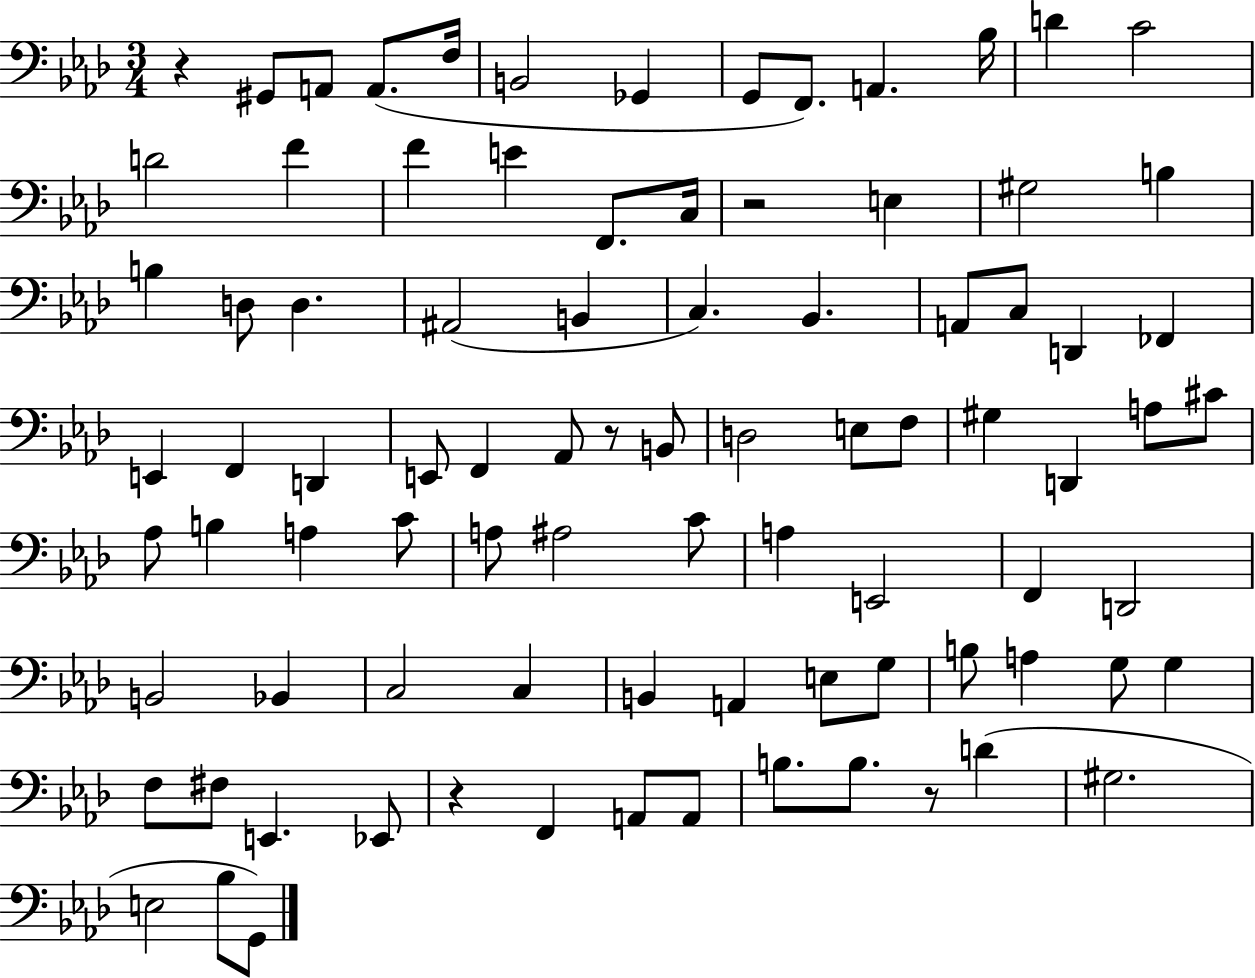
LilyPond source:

{
  \clef bass
  \numericTimeSignature
  \time 3/4
  \key aes \major
  r4 gis,8 a,8 a,8.( f16 | b,2 ges,4 | g,8 f,8.) a,4. bes16 | d'4 c'2 | \break d'2 f'4 | f'4 e'4 f,8. c16 | r2 e4 | gis2 b4 | \break b4 d8 d4. | ais,2( b,4 | c4.) bes,4. | a,8 c8 d,4 fes,4 | \break e,4 f,4 d,4 | e,8 f,4 aes,8 r8 b,8 | d2 e8 f8 | gis4 d,4 a8 cis'8 | \break aes8 b4 a4 c'8 | a8 ais2 c'8 | a4 e,2 | f,4 d,2 | \break b,2 bes,4 | c2 c4 | b,4 a,4 e8 g8 | b8 a4 g8 g4 | \break f8 fis8 e,4. ees,8 | r4 f,4 a,8 a,8 | b8. b8. r8 d'4( | gis2. | \break e2 bes8 g,8) | \bar "|."
}